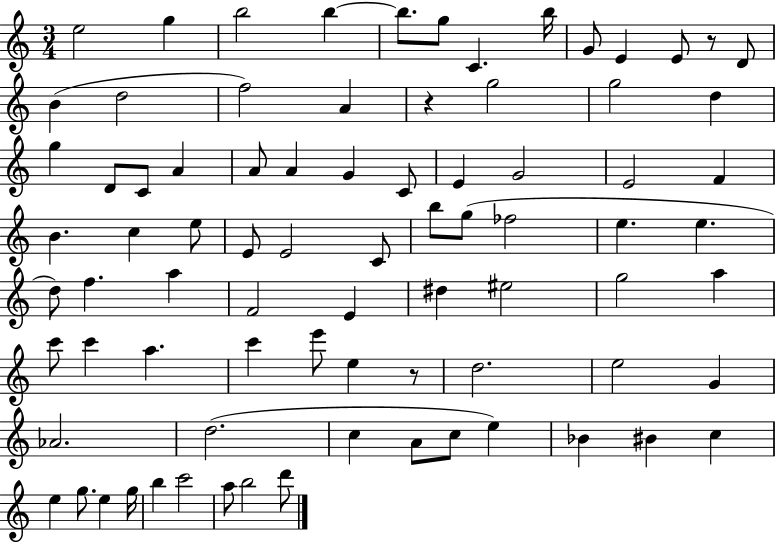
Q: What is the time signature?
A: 3/4